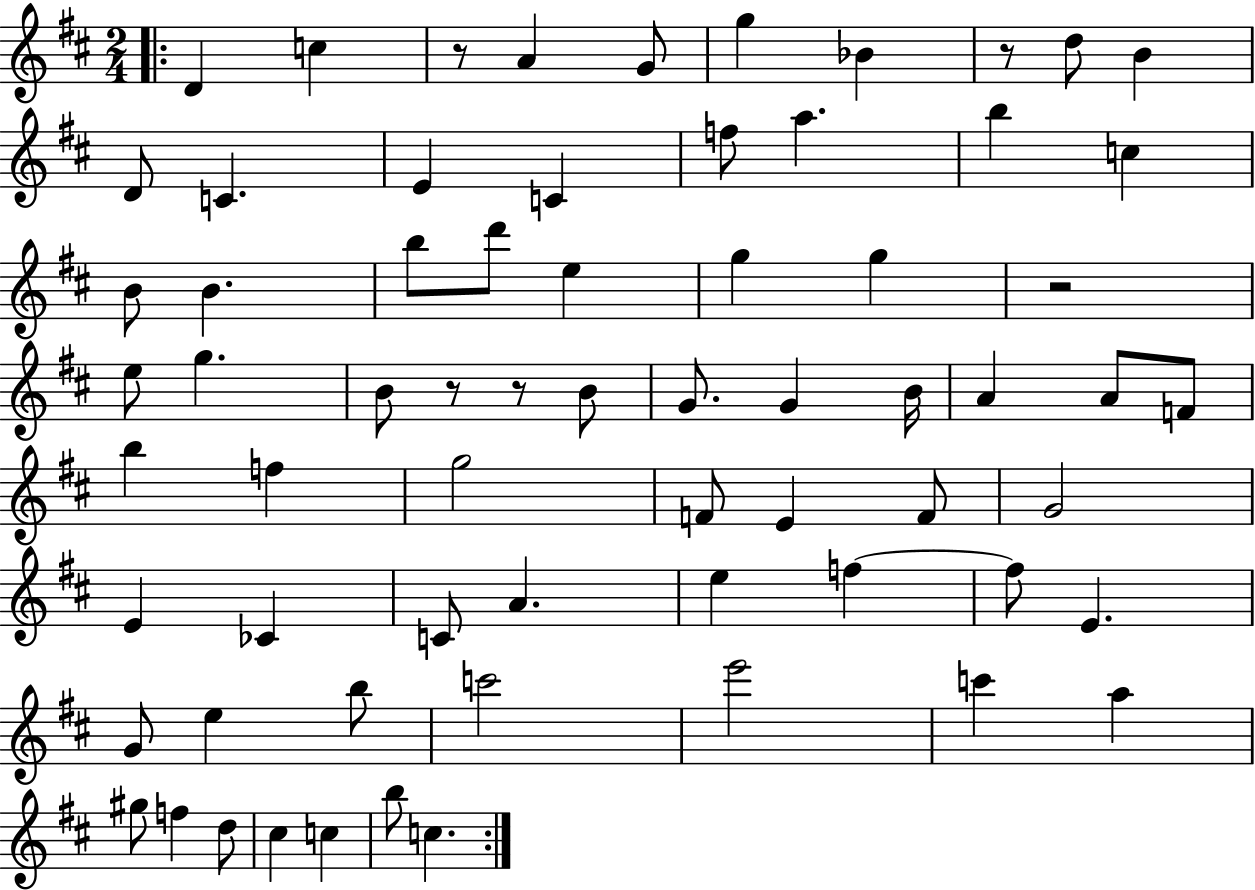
X:1
T:
M:2/4
L:1/8
K:D
|: D2 =c2 | z A2 G | g2 _B2 | z d B2 |
D =C3 | E2 =C2 | =f a3 | b2 =c2 |
B B3 | b d' e2 | g2 g2 | z4 |
e g3 | B z z B | G3/2 G2 B/2 | A2 A =F |
b2 =f2 | g4 | =F E2 =F | G4 |
E2 _C2 | =C A3 | e2 =f2- | =f E3 |
G e2 b | =c'4 | e'4 | =c'2 a2 |
^g =f2 d | c2 =c2 | b =c3 :|